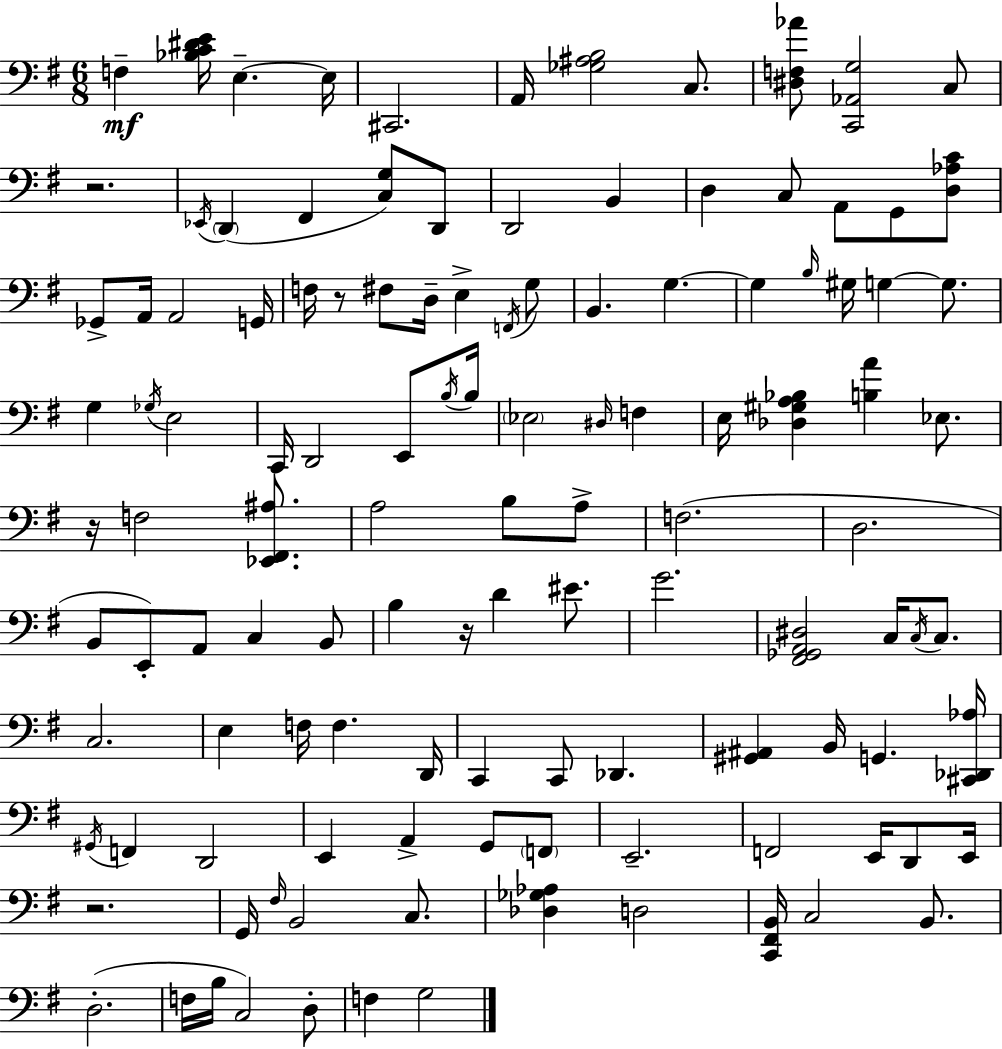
{
  \clef bass
  \numericTimeSignature
  \time 6/8
  \key g \major
  f4--\mf <bes c' dis' e'>16 e4.--~ e16 | cis,2. | a,16 <ges ais b>2 c8. | <dis f aes'>8 <c, aes, g>2 c8 | \break r2. | \acciaccatura { ees,16 }( \parenthesize d,4 fis,4 <c g>8) d,8 | d,2 b,4 | d4 c8 a,8 g,8 <d aes c'>8 | \break ges,8-> a,16 a,2 g,16 | f16 r8 fis8 d16-- e4-> \acciaccatura { f,16 } g8 | b,4. g4.~ | g4 \grace { b16 } gis16 g4~ g8. | \break g4 \acciaccatura { ges16 } e2 | c,16 d,2 e,8 \acciaccatura { b16 } b16 | \parenthesize ees2 \grace { dis16 } f4 | e16 <des gis a bes>4 <b a'>4 ees8. | \break r16 f2 <ees, fis, ais>8. | a2 b8 a8-> | f2.( | d2. | \break b,8 e,8-.) a,8 c4 b,8 | b4 r16 d'4 eis'8. | g'2. | <fis, ges, a, dis>2 c16 \acciaccatura { c16 } c8. | \break c2. | e4 f16 f4. d,16 | c,4 c,8 des,4. | <gis, ais,>4 b,16 g,4. <cis, des, aes>16 | \break \acciaccatura { gis,16 } f,4 d,2 | e,4 a,4-> g,8 \parenthesize f,8 | e,2.-- | f,2 e,16 d,8 e,16 | \break r2. | g,16 \grace { fis16 } b,2 c8. | <des ges aes>4 d2 | <c, fis, b,>16 c2 b,8. | \break d2.-.( | f16 b16 c2) d8-. | f4 g2 | \bar "|."
}